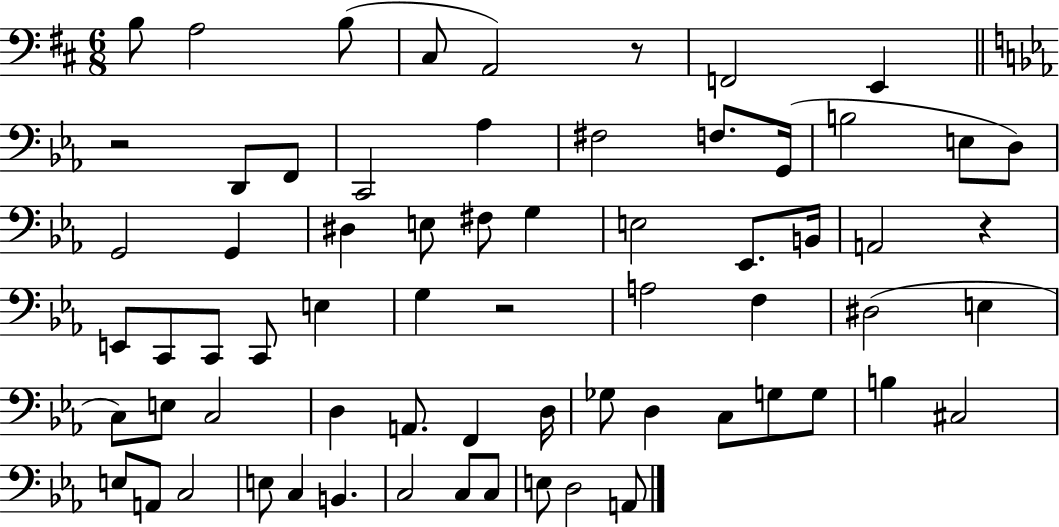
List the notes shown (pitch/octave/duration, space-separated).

B3/e A3/h B3/e C#3/e A2/h R/e F2/h E2/q R/h D2/e F2/e C2/h Ab3/q F#3/h F3/e. G2/s B3/h E3/e D3/e G2/h G2/q D#3/q E3/e F#3/e G3/q E3/h Eb2/e. B2/s A2/h R/q E2/e C2/e C2/e C2/e E3/q G3/q R/h A3/h F3/q D#3/h E3/q C3/e E3/e C3/h D3/q A2/e. F2/q D3/s Gb3/e D3/q C3/e G3/e G3/e B3/q C#3/h E3/e A2/e C3/h E3/e C3/q B2/q. C3/h C3/e C3/e E3/e D3/h A2/e